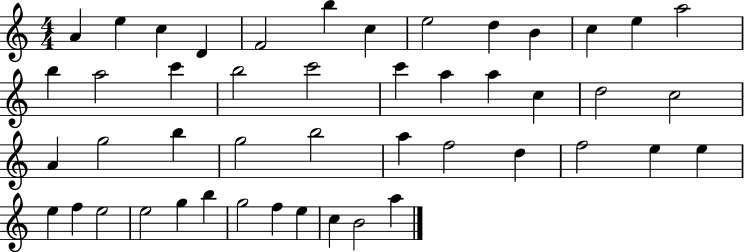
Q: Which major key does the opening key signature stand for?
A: C major